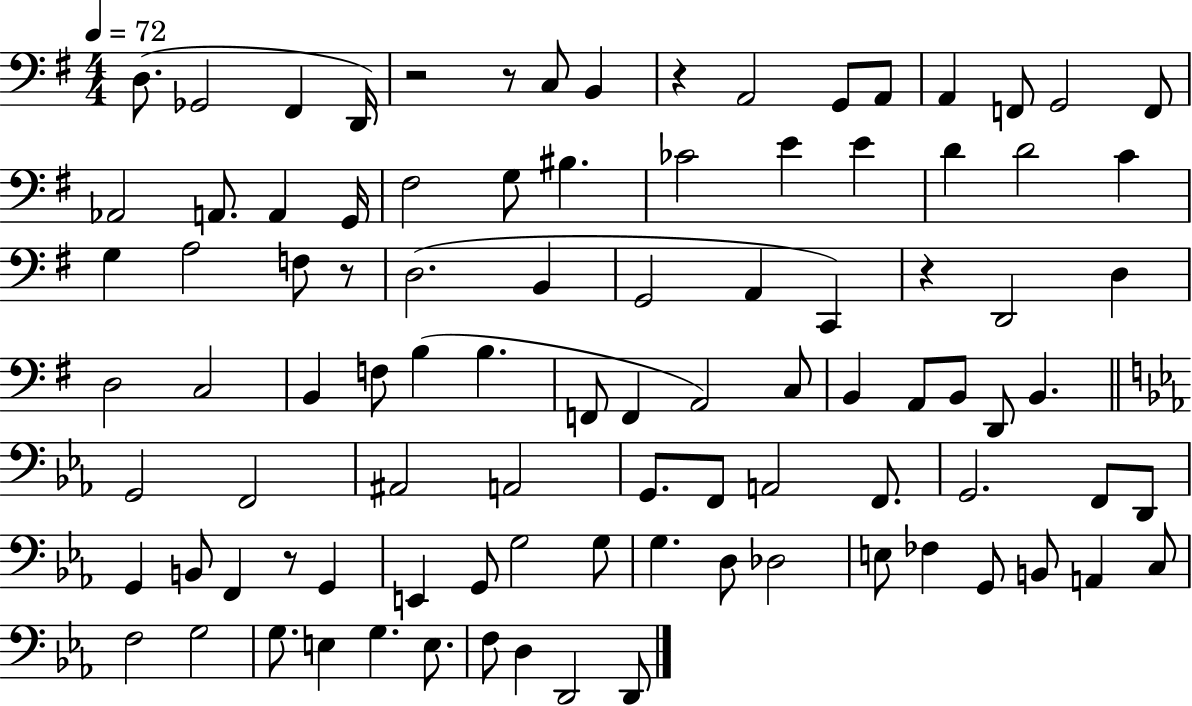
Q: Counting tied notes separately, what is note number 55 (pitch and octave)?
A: A2